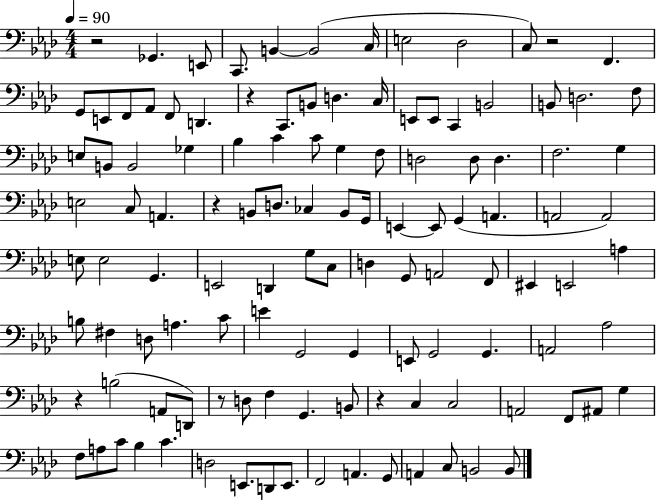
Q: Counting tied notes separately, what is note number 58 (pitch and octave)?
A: G2